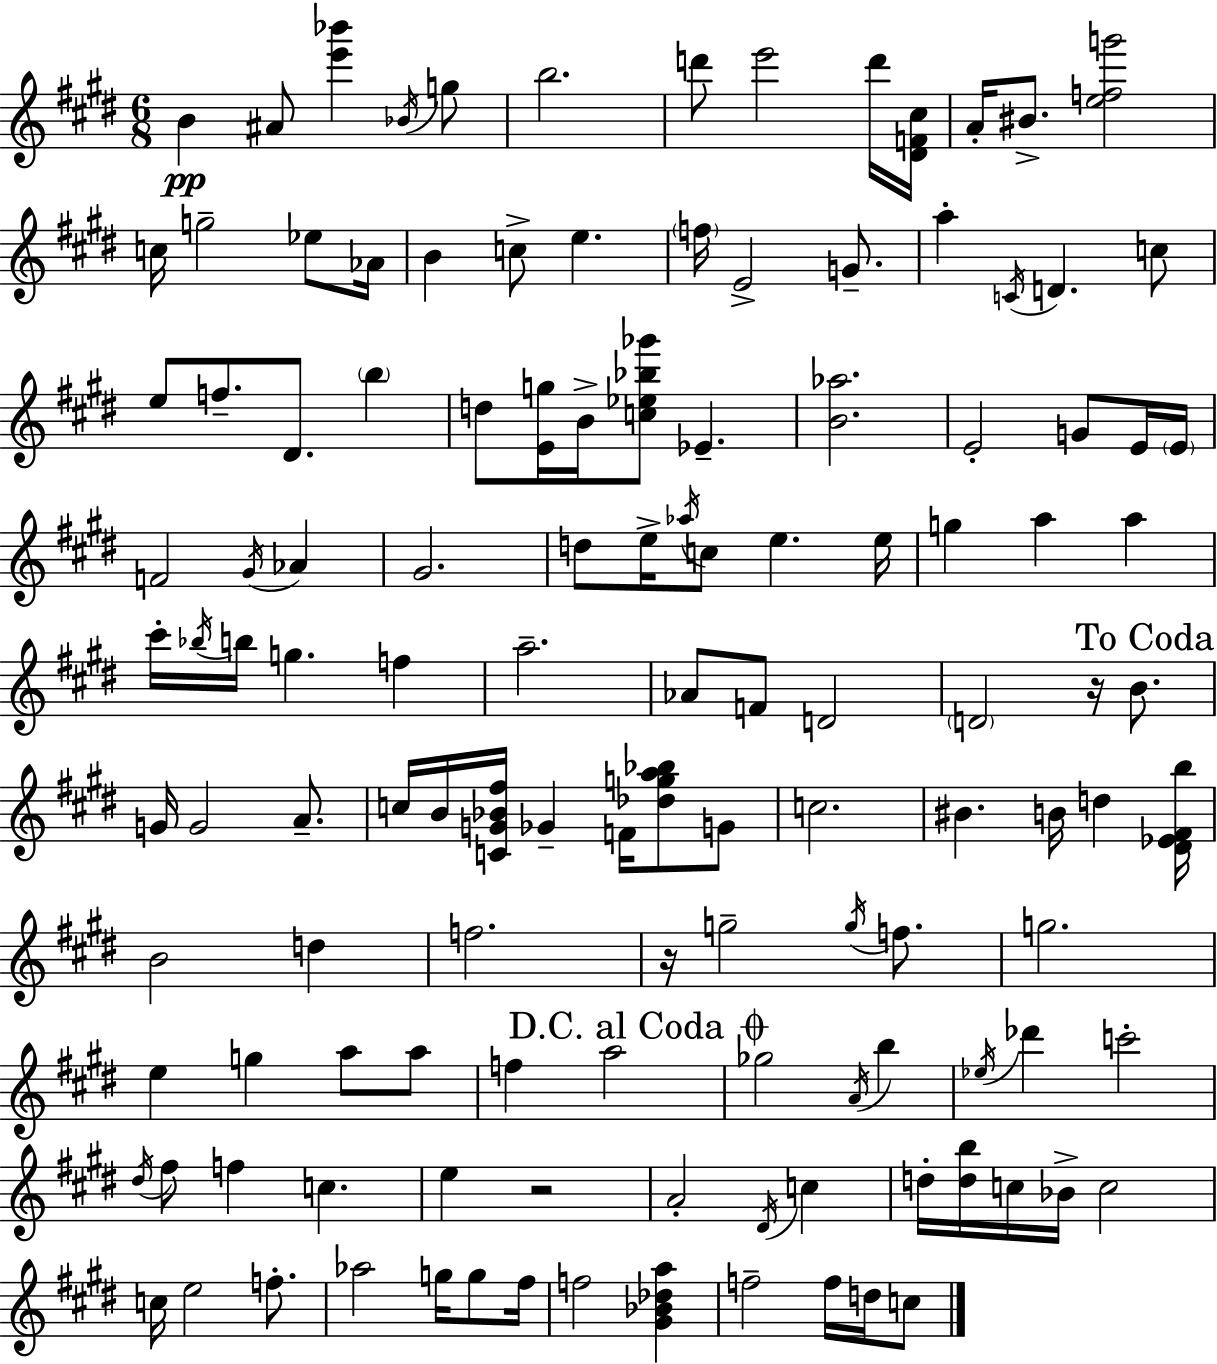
{
  \clef treble
  \numericTimeSignature
  \time 6/8
  \key e \major
  b'4\pp ais'8 <e''' bes'''>4 \acciaccatura { bes'16 } g''8 | b''2. | d'''8 e'''2 d'''16 <dis' f' cis''>16 | a'16-. bis'8.-> <e'' f'' g'''>2 | \break c''16 g''2-- ees''8 aes'16 | b'4 c''8-> e''4. | \parenthesize f''16 e'2-> g'8.-- | a''4-. \acciaccatura { c'16 } d'4. c''8 | \break e''8 f''8.-- dis'8. \parenthesize b''4 | d''8 <e' g''>16 b'16-> <c'' ees'' bes'' ges'''>8 ees'4.-- | <b' aes''>2. | e'2-. g'8 e'16 \parenthesize e'16 | \break f'2 \acciaccatura { gis'16 } aes'4 | gis'2. | d''8 e''16-> \acciaccatura { aes''16 } c''8 e''4. e''16 | g''4 a''4 a''4 | \break cis'''16-. \acciaccatura { bes''16 } b''16 g''4. f''4 | a''2.-- | aes'8 f'8 d'2 | \parenthesize d'2 r16 b'8. | \break \once \override Score.RehearsalMark.break-visibility = #begin-of-line-invisible \once \override Score.RehearsalMark.self-alignment-X = #RIGHT \mark "To Coda" g'16 g'2 a'8.-- | c''16 b'16 <c' g' bes' fis''>16 ges'4-- f'16 <des'' g'' a'' bes''>8 g'8 | c''2. | bis'4. b'16 d''4 <dis' ees' fis' b''>16 | \break b'2 d''4 | f''2. | r16 g''2-- \acciaccatura { g''16 } f''8. | g''2. | \break e''4 g''4 a''8 a''8 | f''4 a''2 | \once \override Score.RehearsalMark.break-visibility = #begin-of-line-invisible \once \override Score.RehearsalMark.self-alignment-X = #RIGHT \mark "D.C. al Coda" <>^\markup { \musicglyph "scripts.coda" } ges''2 \acciaccatura { a'16 } b''4 | \acciaccatura { ees''16 } des'''4 c'''2-. | \break \acciaccatura { dis''16 } fis''8 f''4 c''4. | e''4 r2 | a'2-. \acciaccatura { dis'16 } c''4 | d''16-. <d'' b''>16 c''16 bes'16-> c''2 | \break c''16 e''2 f''8.-. | aes''2 g''16 g''8 fis''16 | f''2 <gis' bes' des'' a''>4 | f''2-- f''16 d''16 c''8 | \break \bar "|."
}